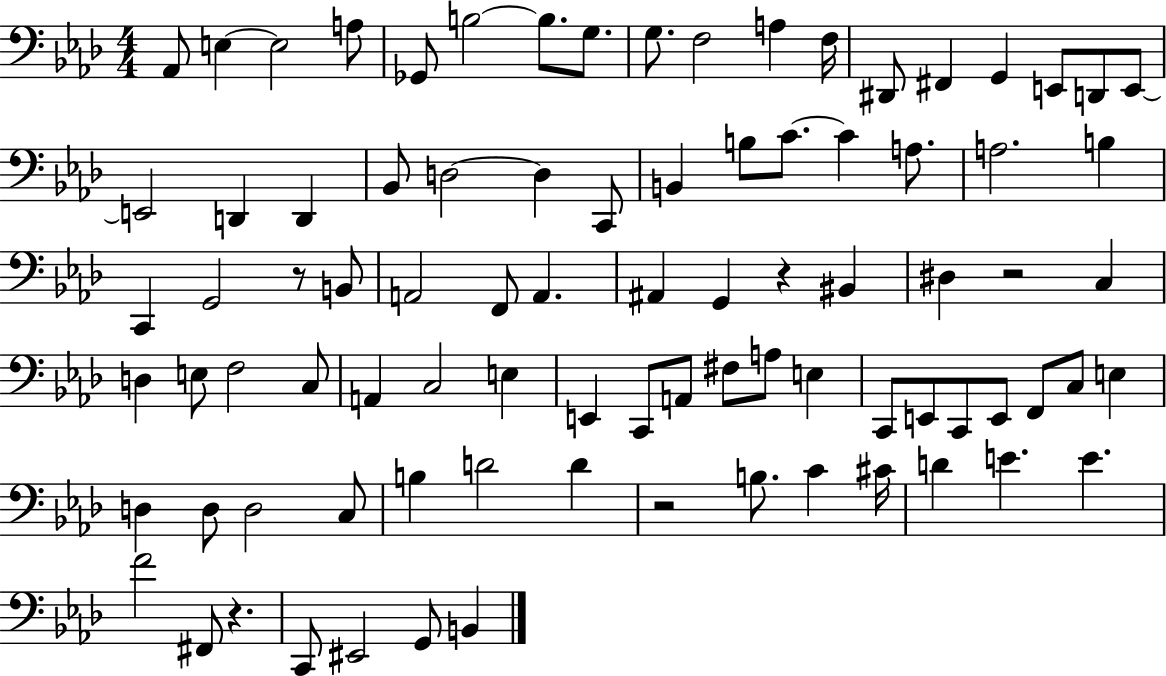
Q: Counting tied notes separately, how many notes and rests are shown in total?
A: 87